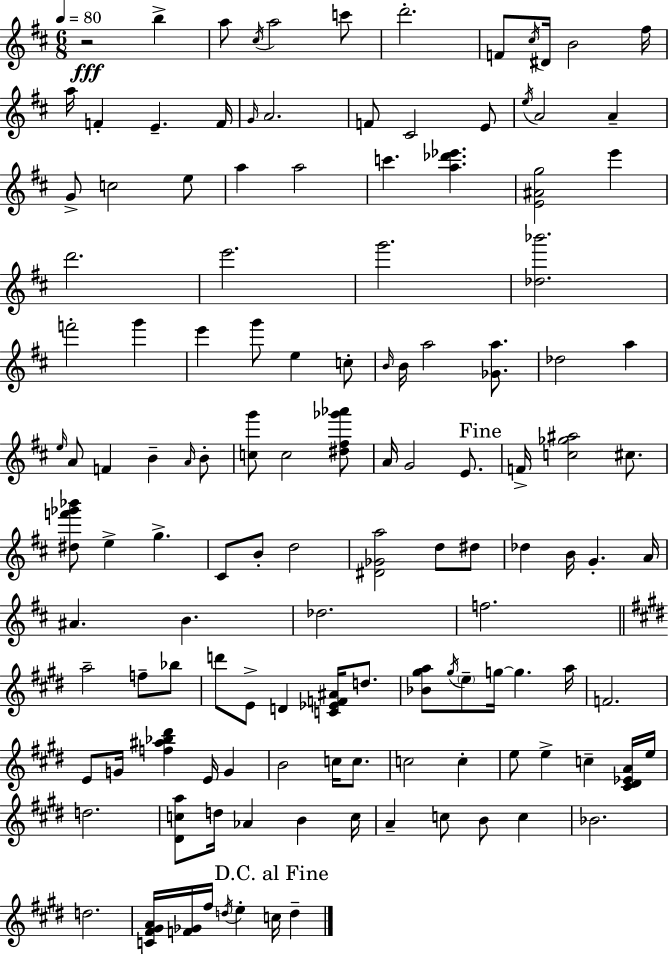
{
  \clef treble
  \numericTimeSignature
  \time 6/8
  \key d \major
  \tempo 4 = 80
  r2\fff b''4-> | a''8 \acciaccatura { cis''16 } a''2 c'''8 | d'''2.-. | f'8 \acciaccatura { cis''16 } dis'16 b'2 fis''16 | \break a''16 f'4-. e'4.-- f'16 | \grace { g'16 } a'2. | f'8 cis'2 e'8 | \acciaccatura { e''16 } a'2 a'4-- | \break g'8-> c''2 e''8 | a''4 a''2 | c'''4. <a'' des''' ees'''>4. | <e' ais' g''>2 e'''4 | \break d'''2. | e'''2. | g'''2. | <des'' bes'''>2. | \break f'''2-. g'''4 | e'''4 g'''8 e''4 c''8-. | \grace { b'16 } b'16 a''2 <ges' a''>8. | des''2 a''4 | \break \grace { e''16 } a'8 f'4 b'4-- \grace { a'16 } b'8-. | <c'' g'''>8 c''2 <dis'' fis'' ges''' aes'''>8 | a'16 g'2 e'8. | \once \override Score.RehearsalMark.break-visibility = #begin-of-line-invisible \once \override Score.RehearsalMark.self-alignment-X = #RIGHT \mark "Fine" f'16-> <c'' ges'' ais''>2 cis''8. | \break <dis'' f''' ges''' bes'''>8 e''4-> g''4.-> | cis'8 b'8-. d''2 | <dis' ges' a''>2 d''8 dis''8 | des''4 b'16 g'4.-. a'16 | \break ais'4. b'4. | des''2. | f''2. | \bar "||" \break \key e \major a''2-- f''8-- bes''8 | d'''8 e'8-> d'4 <c' ees' f' ais'>16 d''8. | <bes' gis'' a''>8 \acciaccatura { gis''16 } \parenthesize e''8-- g''16~ g''4. a''16 | f'2. | \break e'8 g'16 <f'' ais'' bes'' dis'''>4 e'16 g'4 | b'2 c''16 c''8. | c''2 c''4-. | e''8 e''4-> c''4-- <cis' dis' ees' a'>16 e''16 | \break d''2. | <dis' c'' a''>8 d''16 aes'4 b'4 c''16 | a'4-- c''8 b'8 c''4 | bes'2. | \break d''2. | <c' fis' gis' a'>16 <f' ges'>16 fis''16 \acciaccatura { d''16 } e''4-. c''16 d''4-- | \once \override Score.RehearsalMark.break-visibility = #begin-of-line-invisible \once \override Score.RehearsalMark.self-alignment-X = #RIGHT \mark "D.C. al Fine" \bar "|."
}